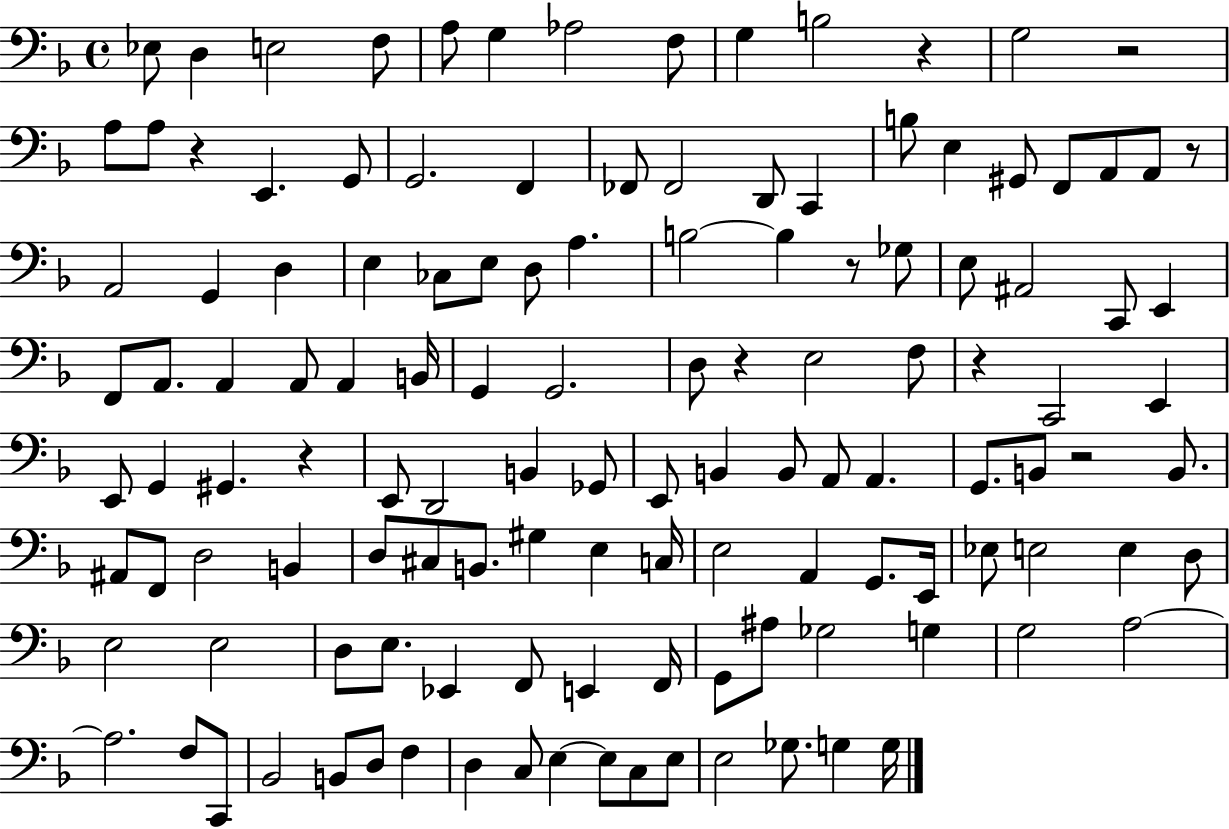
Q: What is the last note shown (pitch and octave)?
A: G3